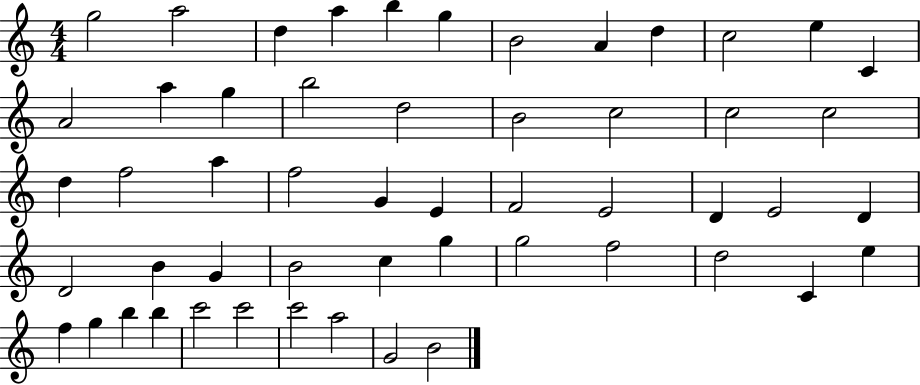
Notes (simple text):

G5/h A5/h D5/q A5/q B5/q G5/q B4/h A4/q D5/q C5/h E5/q C4/q A4/h A5/q G5/q B5/h D5/h B4/h C5/h C5/h C5/h D5/q F5/h A5/q F5/h G4/q E4/q F4/h E4/h D4/q E4/h D4/q D4/h B4/q G4/q B4/h C5/q G5/q G5/h F5/h D5/h C4/q E5/q F5/q G5/q B5/q B5/q C6/h C6/h C6/h A5/h G4/h B4/h